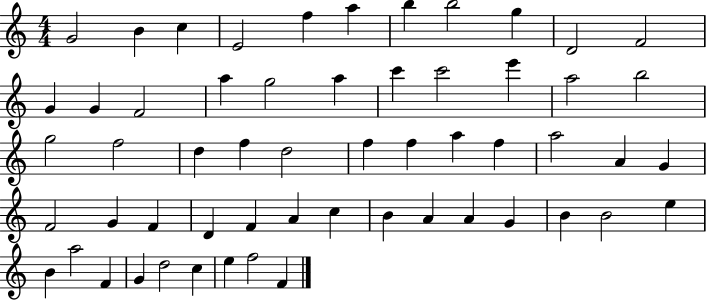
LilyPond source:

{
  \clef treble
  \numericTimeSignature
  \time 4/4
  \key c \major
  g'2 b'4 c''4 | e'2 f''4 a''4 | b''4 b''2 g''4 | d'2 f'2 | \break g'4 g'4 f'2 | a''4 g''2 a''4 | c'''4 c'''2 e'''4 | a''2 b''2 | \break g''2 f''2 | d''4 f''4 d''2 | f''4 f''4 a''4 f''4 | a''2 a'4 g'4 | \break f'2 g'4 f'4 | d'4 f'4 a'4 c''4 | b'4 a'4 a'4 g'4 | b'4 b'2 e''4 | \break b'4 a''2 f'4 | g'4 d''2 c''4 | e''4 f''2 f'4 | \bar "|."
}